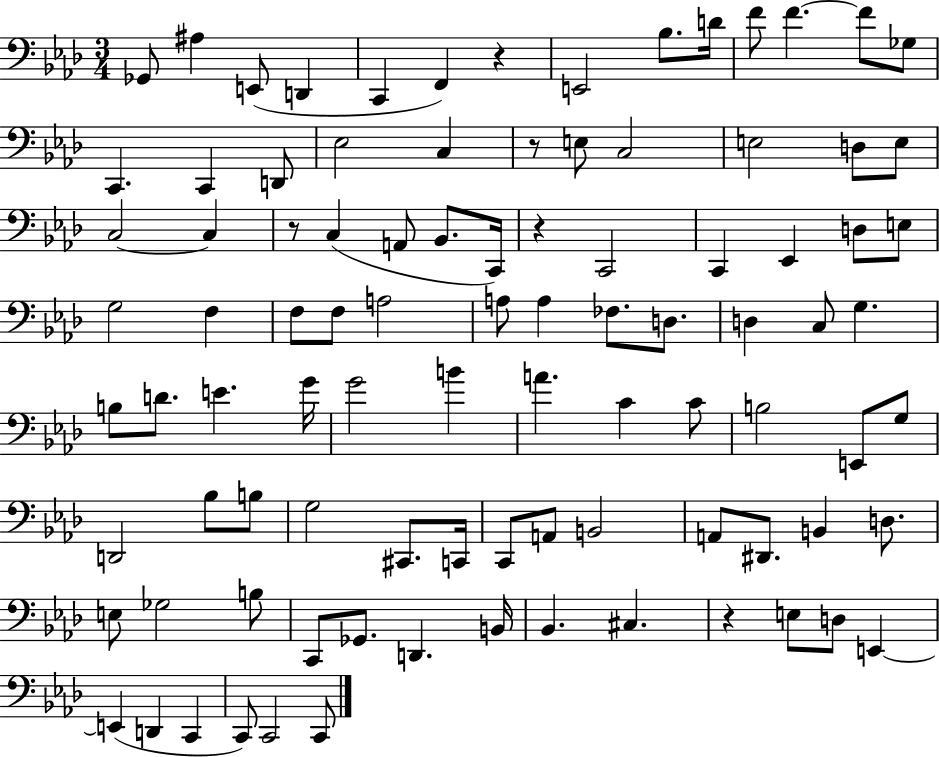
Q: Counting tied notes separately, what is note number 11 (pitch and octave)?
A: F4